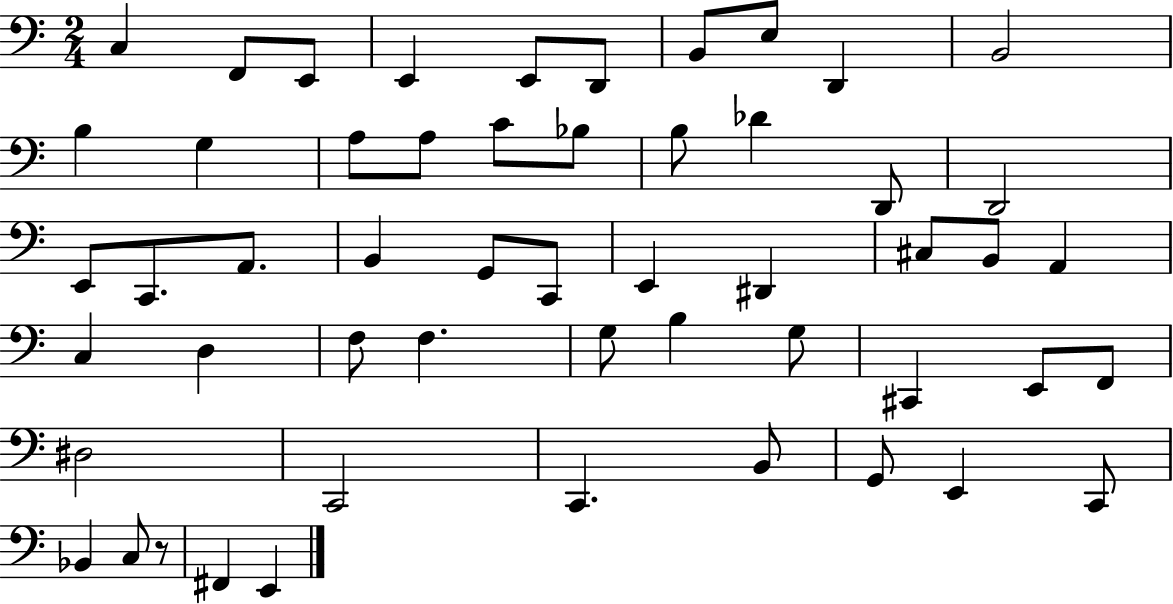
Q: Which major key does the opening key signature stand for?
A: C major